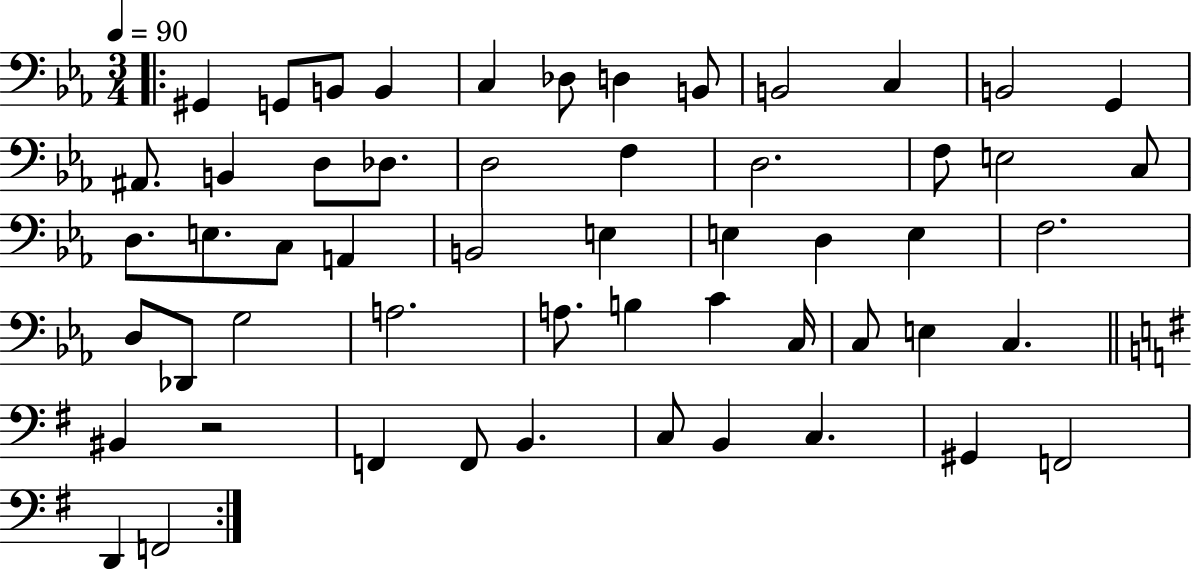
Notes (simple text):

G#2/q G2/e B2/e B2/q C3/q Db3/e D3/q B2/e B2/h C3/q B2/h G2/q A#2/e. B2/q D3/e Db3/e. D3/h F3/q D3/h. F3/e E3/h C3/e D3/e. E3/e. C3/e A2/q B2/h E3/q E3/q D3/q E3/q F3/h. D3/e Db2/e G3/h A3/h. A3/e. B3/q C4/q C3/s C3/e E3/q C3/q. B#2/q R/h F2/q F2/e B2/q. C3/e B2/q C3/q. G#2/q F2/h D2/q F2/h